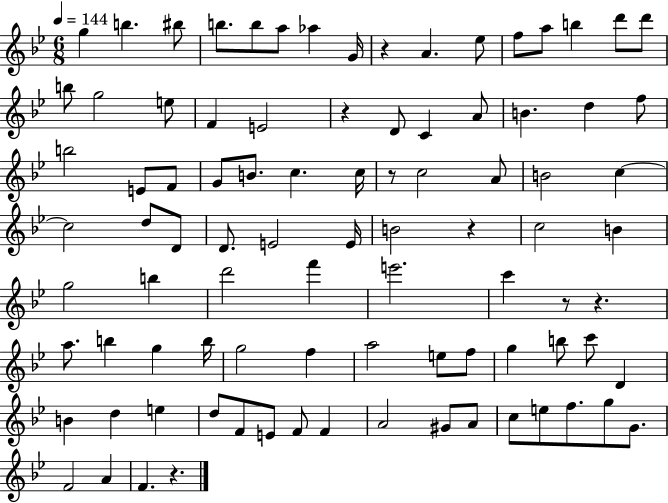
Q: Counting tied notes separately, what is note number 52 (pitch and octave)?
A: C6